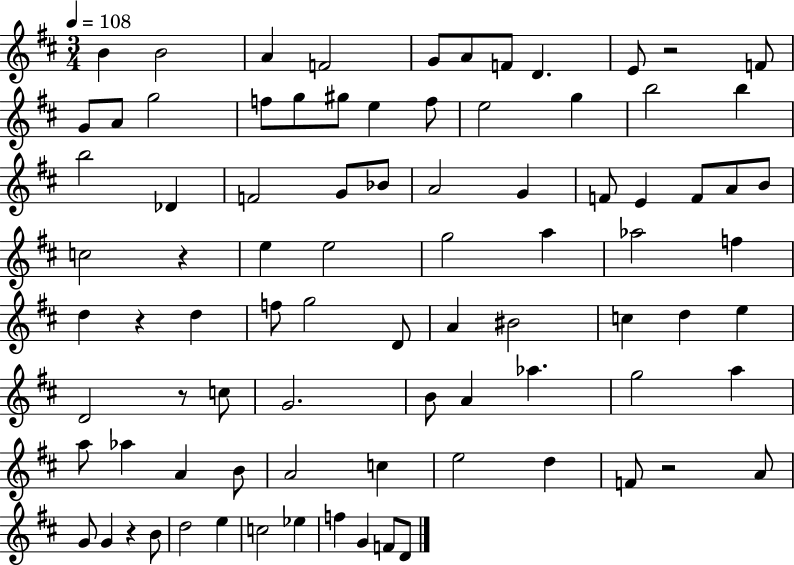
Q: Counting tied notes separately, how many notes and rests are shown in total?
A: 86